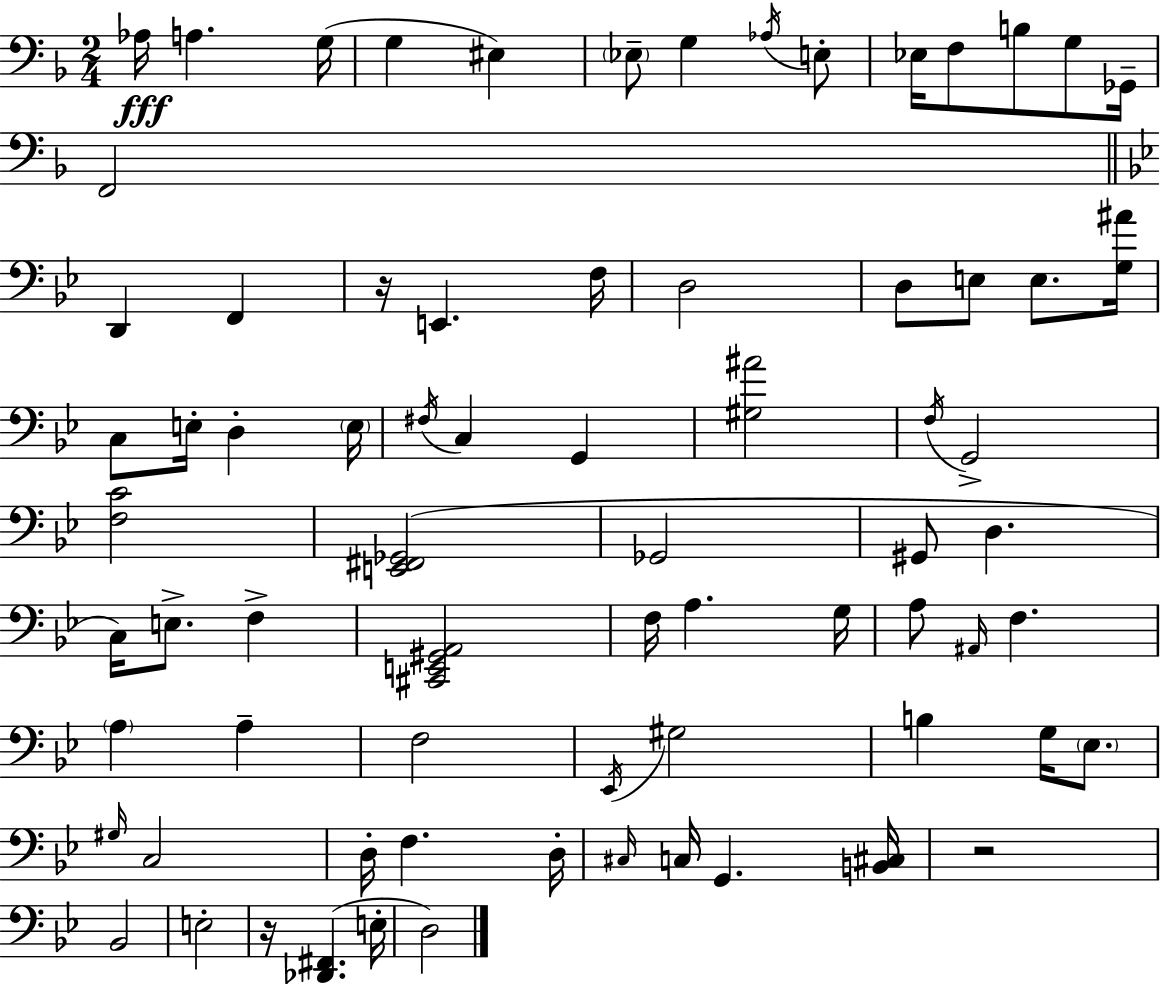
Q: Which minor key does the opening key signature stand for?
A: D minor